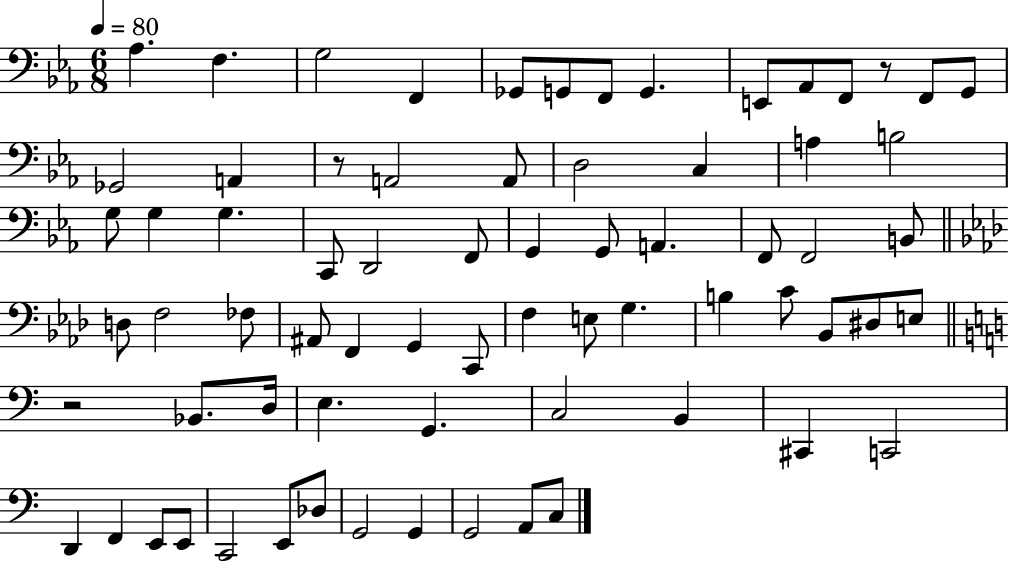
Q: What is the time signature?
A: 6/8